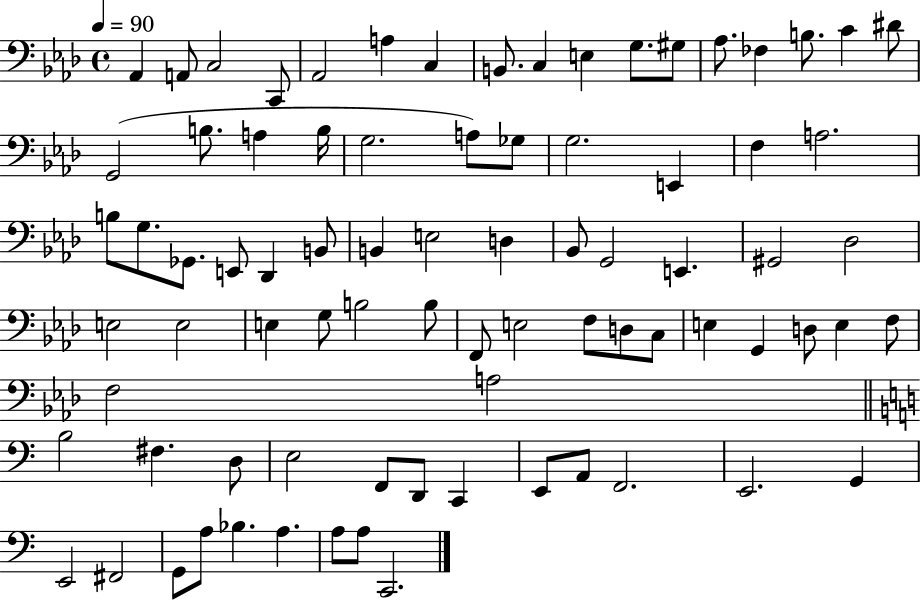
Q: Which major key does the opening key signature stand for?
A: Ab major